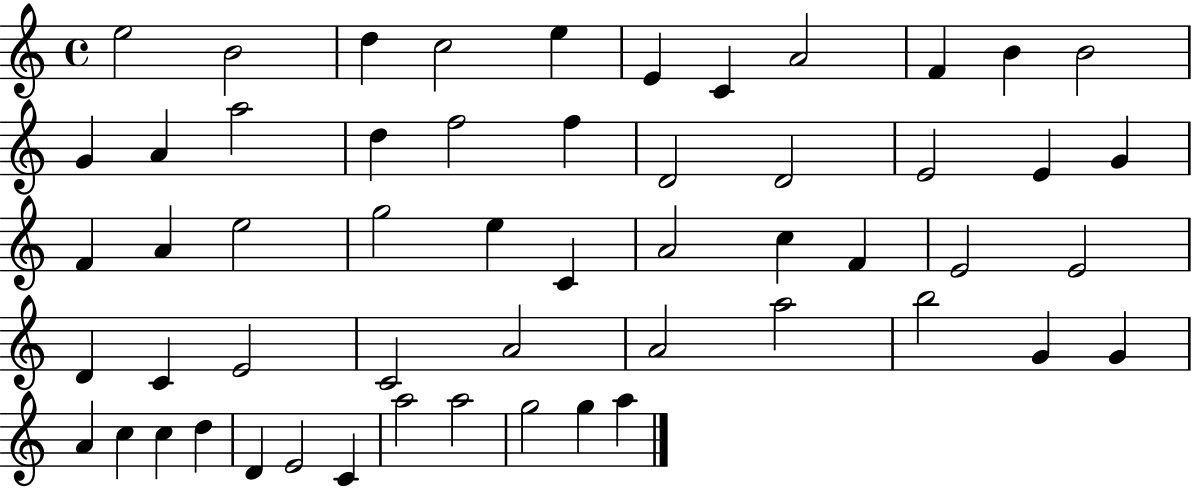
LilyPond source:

{
  \clef treble
  \time 4/4
  \defaultTimeSignature
  \key c \major
  e''2 b'2 | d''4 c''2 e''4 | e'4 c'4 a'2 | f'4 b'4 b'2 | \break g'4 a'4 a''2 | d''4 f''2 f''4 | d'2 d'2 | e'2 e'4 g'4 | \break f'4 a'4 e''2 | g''2 e''4 c'4 | a'2 c''4 f'4 | e'2 e'2 | \break d'4 c'4 e'2 | c'2 a'2 | a'2 a''2 | b''2 g'4 g'4 | \break a'4 c''4 c''4 d''4 | d'4 e'2 c'4 | a''2 a''2 | g''2 g''4 a''4 | \break \bar "|."
}